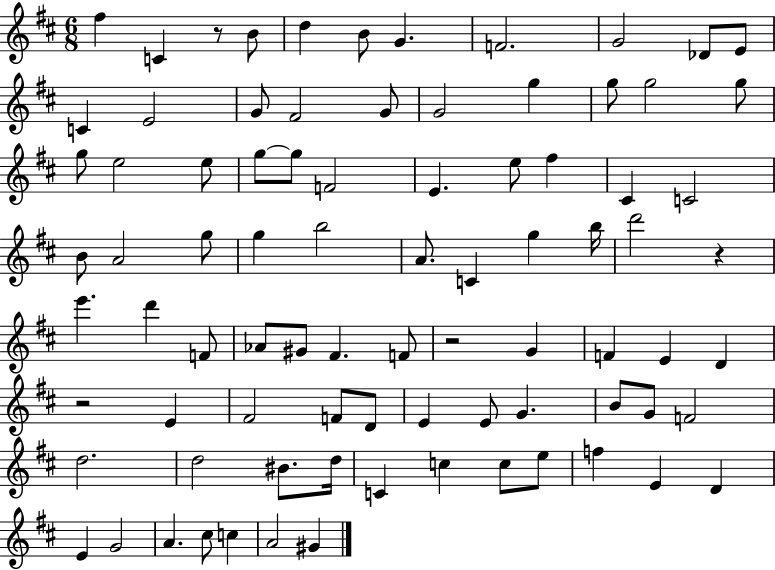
{
  \clef treble
  \numericTimeSignature
  \time 6/8
  \key d \major
  fis''4 c'4 r8 b'8 | d''4 b'8 g'4. | f'2. | g'2 des'8 e'8 | \break c'4 e'2 | g'8 fis'2 g'8 | g'2 g''4 | g''8 g''2 g''8 | \break g''8 e''2 e''8 | g''8~ g''8 f'2 | e'4. e''8 fis''4 | cis'4 c'2 | \break b'8 a'2 g''8 | g''4 b''2 | a'8. c'4 g''4 b''16 | d'''2 r4 | \break e'''4. d'''4 f'8 | aes'8 gis'8 fis'4. f'8 | r2 g'4 | f'4 e'4 d'4 | \break r2 e'4 | fis'2 f'8 d'8 | e'4 e'8 g'4. | b'8 g'8 f'2 | \break d''2. | d''2 bis'8. d''16 | c'4 c''4 c''8 e''8 | f''4 e'4 d'4 | \break e'4 g'2 | a'4. cis''8 c''4 | a'2 gis'4 | \bar "|."
}